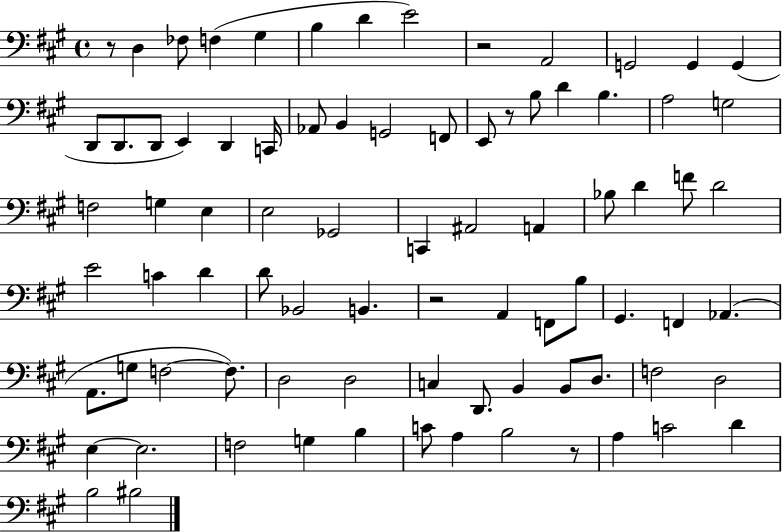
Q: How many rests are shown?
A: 5